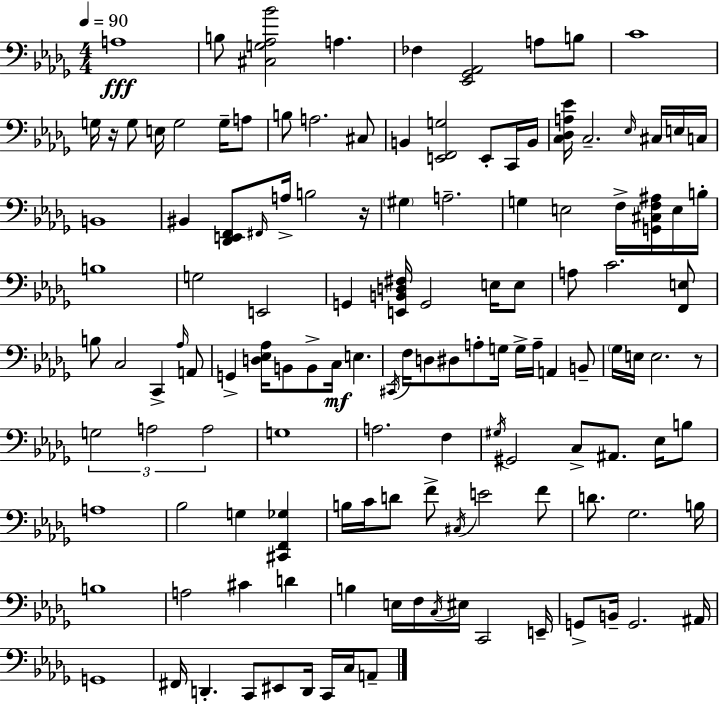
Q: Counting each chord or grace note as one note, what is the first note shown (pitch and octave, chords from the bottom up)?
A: A3